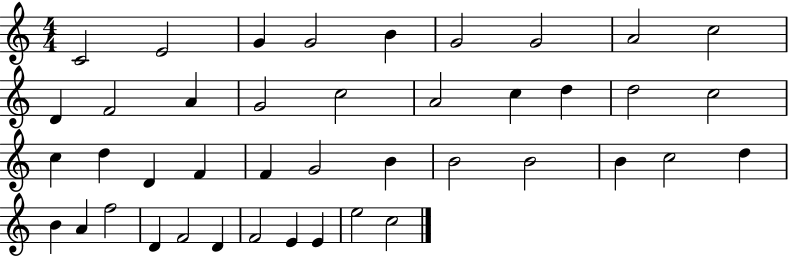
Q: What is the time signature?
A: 4/4